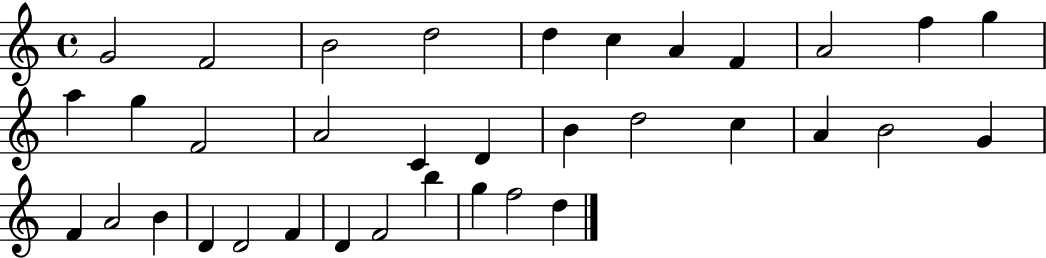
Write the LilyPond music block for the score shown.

{
  \clef treble
  \time 4/4
  \defaultTimeSignature
  \key c \major
  g'2 f'2 | b'2 d''2 | d''4 c''4 a'4 f'4 | a'2 f''4 g''4 | \break a''4 g''4 f'2 | a'2 c'4 d'4 | b'4 d''2 c''4 | a'4 b'2 g'4 | \break f'4 a'2 b'4 | d'4 d'2 f'4 | d'4 f'2 b''4 | g''4 f''2 d''4 | \break \bar "|."
}